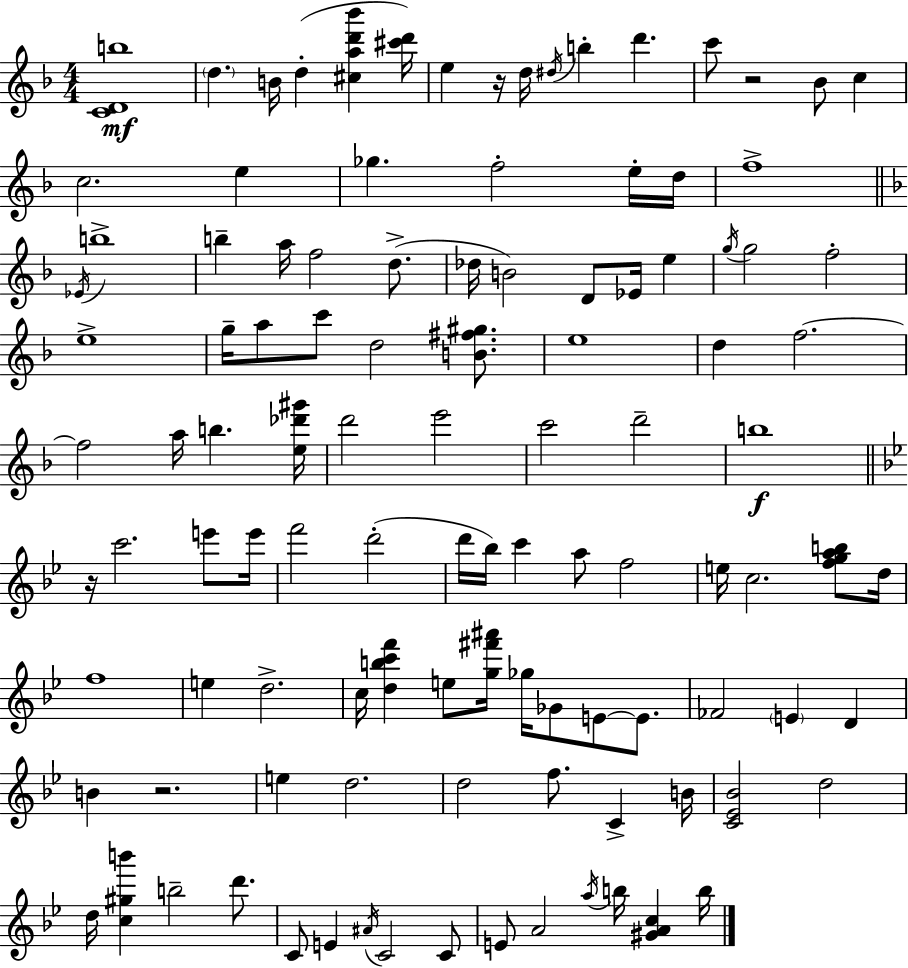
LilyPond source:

{
  \clef treble
  \numericTimeSignature
  \time 4/4
  \key d \minor
  <c' d' b''>1\mf | \parenthesize d''4. b'16 d''4-.( <cis'' a'' d''' bes'''>4 <cis''' d'''>16) | e''4 r16 d''16 \acciaccatura { dis''16 } b''4-. d'''4. | c'''8 r2 bes'8 c''4 | \break c''2. e''4 | ges''4. f''2-. e''16-. d''16 | f''1-> | \bar "||" \break \key f \major \acciaccatura { ees'16 } b''1-> | b''4-- a''16 f''2 d''8.->( | des''16 b'2) d'8 ees'16 e''4 | \acciaccatura { g''16 } g''2 f''2-. | \break e''1-> | g''16-- a''8 c'''8 d''2 <b' fis'' gis''>8. | e''1 | d''4 f''2.~ | \break f''2 a''16 b''4. <e'' des''' gis'''>16 | d'''2 e'''2 | c'''2 d'''2-- | b''1\f | \break \bar "||" \break \key bes \major r16 c'''2. e'''8 e'''16 | f'''2 d'''2-.( | d'''16 bes''16) c'''4 a''8 f''2 | e''16 c''2. <f'' g'' a'' b''>8 d''16 | \break f''1 | e''4 d''2.-> | c''16 <d'' b'' c''' f'''>4 e''8 <g'' fis''' ais'''>16 ges''16 ges'8 e'8~ e'8. | fes'2 \parenthesize e'4 d'4 | \break b'4 r2. | e''4 d''2. | d''2 f''8. c'4-> b'16 | <c' ees' bes'>2 d''2 | \break d''16 <c'' gis'' b'''>4 b''2-- d'''8. | c'8 e'4 \acciaccatura { ais'16 } c'2 c'8 | e'8 a'2 \acciaccatura { a''16 } b''16 <gis' a' c''>4 b''16 | \bar "|."
}